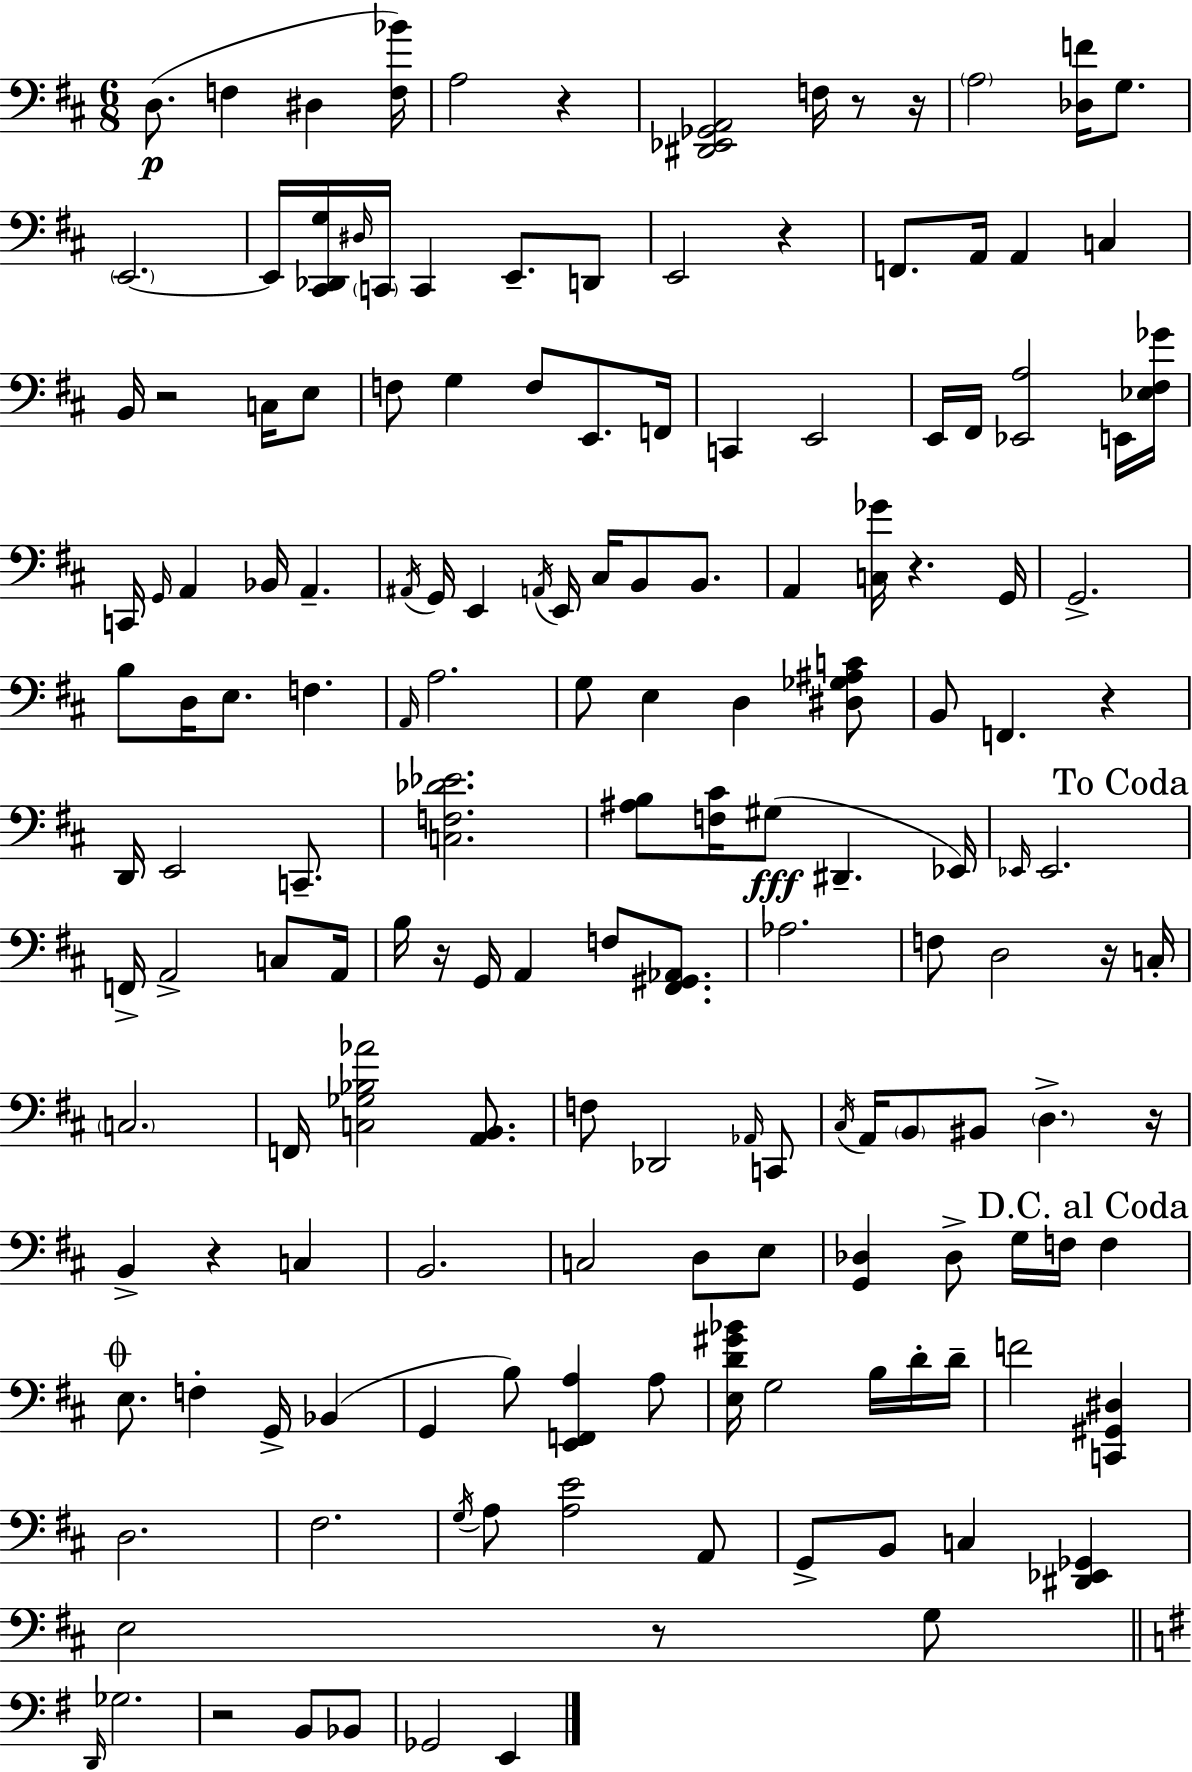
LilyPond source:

{
  \clef bass
  \numericTimeSignature
  \time 6/8
  \key d \major
  d8.(\p f4 dis4 <f bes'>16) | a2 r4 | <dis, ees, ges, a,>2 f16 r8 r16 | \parenthesize a2 <des f'>16 g8. | \break \parenthesize e,2.~ | e,16 <cis, des, g>16 \grace { dis16 } \parenthesize c,16 c,4 e,8.-- d,8 | e,2 r4 | f,8. a,16 a,4 c4 | \break b,16 r2 c16 e8 | f8 g4 f8 e,8. f,16 | c,4 e,2 | e,16 fis,16 <ees, a>2 e,16 <ees fis ges'>16 | \break c,16 \grace { g,16 } a,4 bes,16 a,4.-- | \acciaccatura { ais,16 } g,16 e,4 \acciaccatura { a,16 } e,16 cis16 b,8 b,8. | a,4 <c ges'>16 r4. g,16 | g,2.-> | \break b8 d16 e8. f4. | \grace { a,16 } a2. | g8 e4 d4 <dis ges ais c'>8 | b,8 f,4. r4 | \break d,16 e,2 c,8.-- | <c f des' ees'>2. | <ais b>8 <f cis'>16 gis8(\fff dis,4.-- ees,16) | \grace { ees,16 } ees,2. | \break \once \override Score.RehearsalMark.break-visibility = #begin-of-line-invisible \once \override Score.RehearsalMark.self-alignment-X = #RIGHT \mark "To Coda" f,16-> a,2-> c8 a,16 | b16 r16 g,16 a,4 f8 <fis, gis, aes,>8. | aes2. | f8 d2 r16 c16-. | \break \parenthesize c2. | f,16 <c ges bes aes'>2 <a, b,>8. | f8 des,2 \grace { aes,16 } c,8 | \acciaccatura { cis16 } a,16 \parenthesize b,8 bis,8 \parenthesize d4.-> r16 | \break b,4-> r4 c4 | b,2. | c2 d8 e8 | <g, des>4 des8-> g16 f16 f4 | \break \once \override Score.RehearsalMark.break-visibility = #begin-of-line-invisible \once \override Score.RehearsalMark.self-alignment-X = #RIGHT \mark "D.C. al Coda" <>^\markup { \musicglyph "scripts.coda" } e8. f4-. g,16-> bes,4( | g,4 b8) <e, f, a>4 a8 | <e d' gis' bes'>16 g2 b16 d'16-. d'16-- | f'2 <c, gis, dis>4 | \break d2. | fis2. | \acciaccatura { g16 } a8 <a e'>2 a,8 | g,8-> b,8 c4 <dis, ees, ges,>4 | \break e2 r8 g8 | \bar "||" \break \key g \major \grace { d,16 } ges2. | r2 b,8 bes,8 | ges,2 e,4 | \bar "|."
}